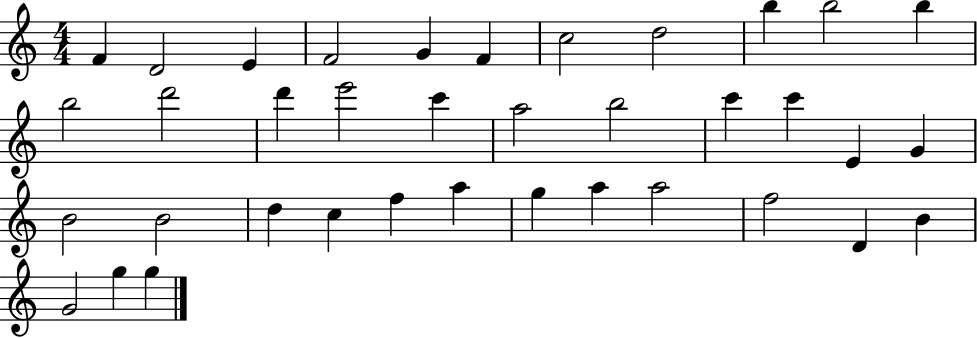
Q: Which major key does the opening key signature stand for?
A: C major